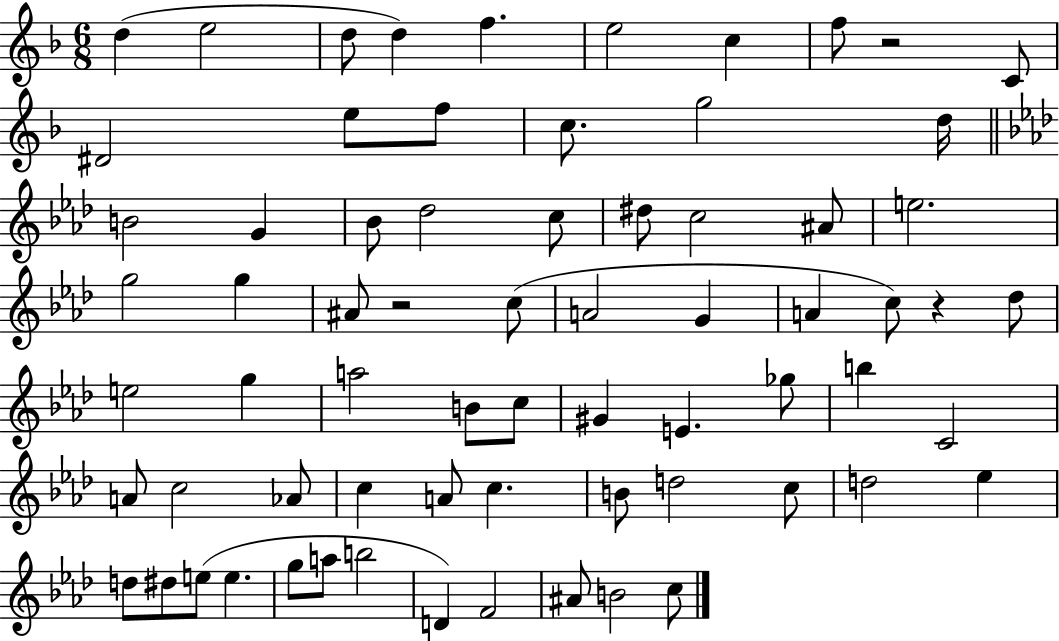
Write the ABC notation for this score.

X:1
T:
M:6/8
L:1/8
K:F
(d2 e4 | d d2) f3 | e4 c2 | f z4 C |
^D4 e f | c3/2 g4 d/2 ||
K:Fm
=B4 G2 | B d4 c | ^d c4 ^A | =e6 |
g4 g2 | ^A z4 (c | =A4 G2 | =A2 c) z2 d |
=e4 g2 | =a4 =B c | ^G2 =E3 _g | =b2 C4 |
=A c4 _A | c2 =A c3 | =B =d4 c | =d4 e2 |
=d ^d (=e =e3 | g =a =b4 | =D2) F4 | ^A =B4 c |]